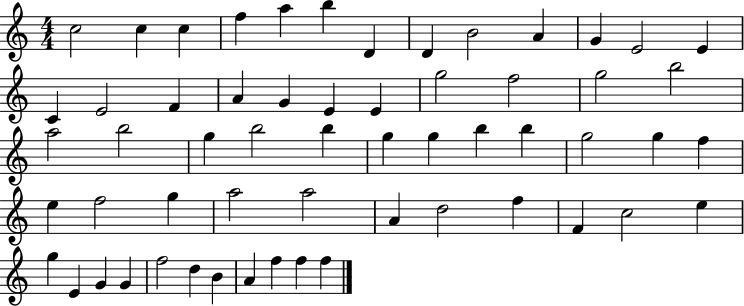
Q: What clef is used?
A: treble